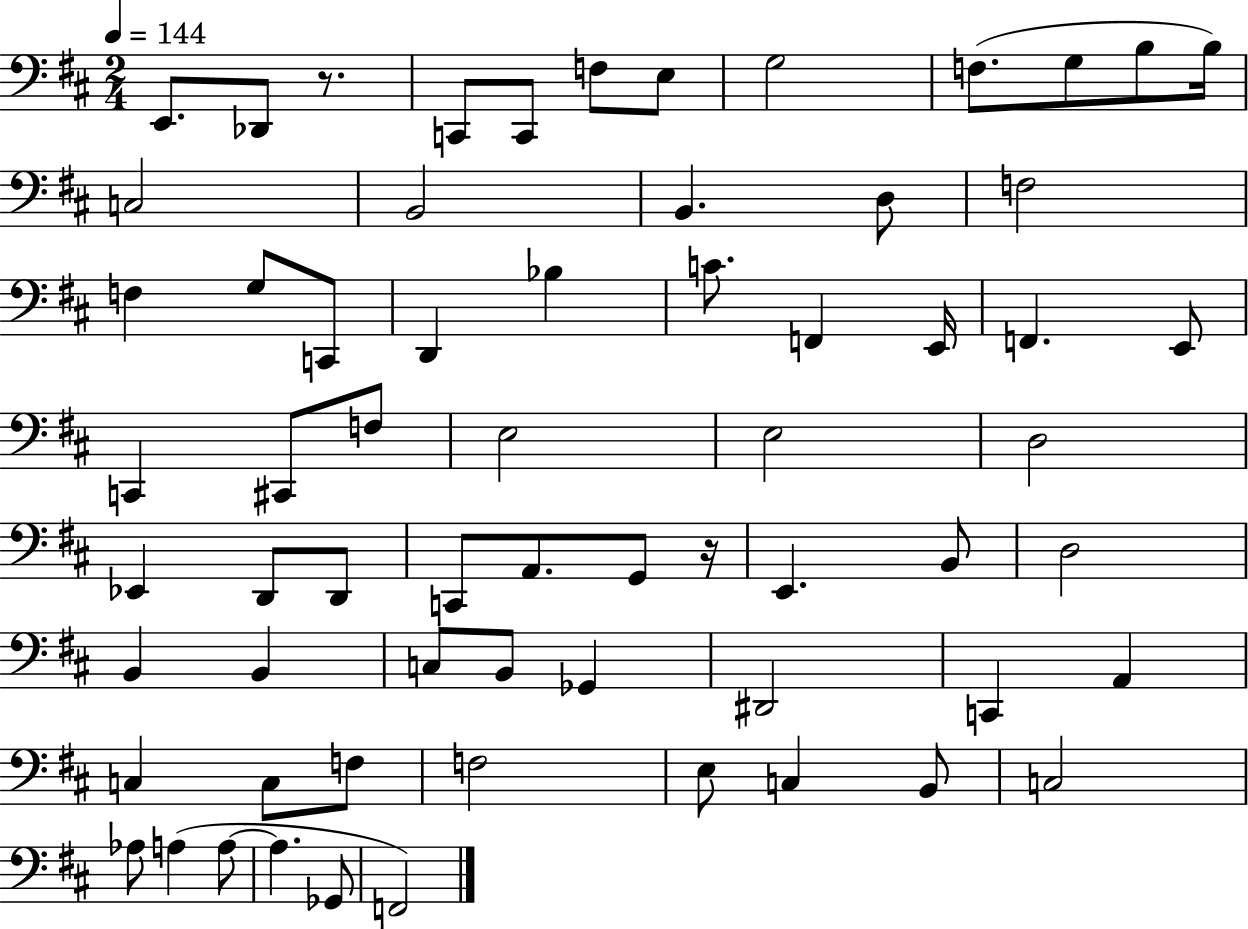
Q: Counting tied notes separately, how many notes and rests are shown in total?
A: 65